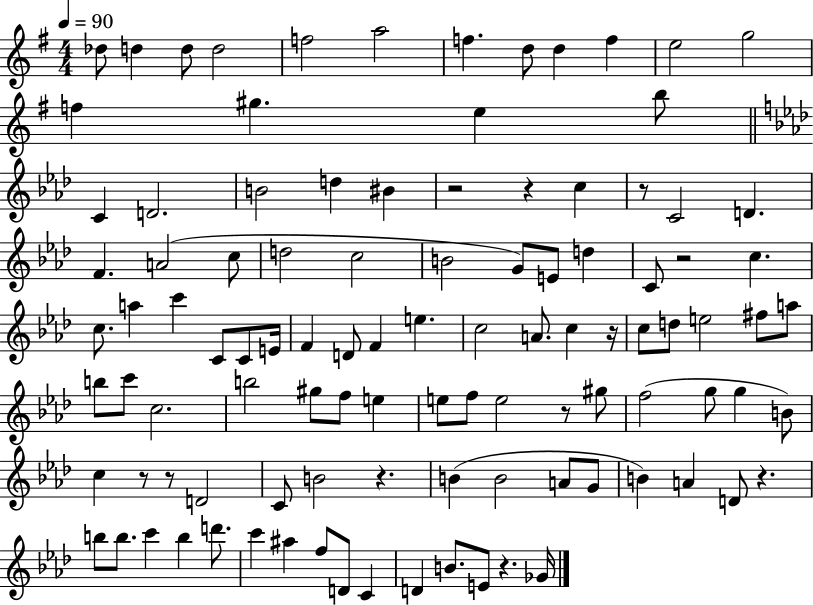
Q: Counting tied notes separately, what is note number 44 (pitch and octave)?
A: F4